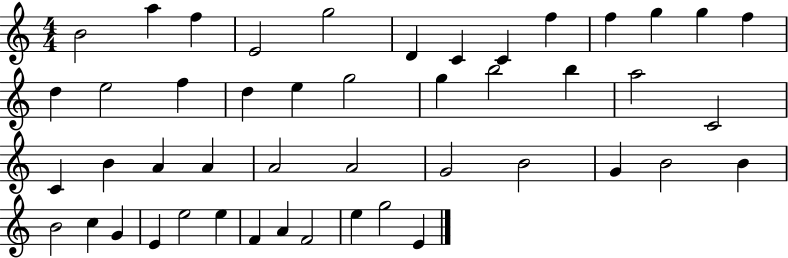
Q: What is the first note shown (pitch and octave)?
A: B4